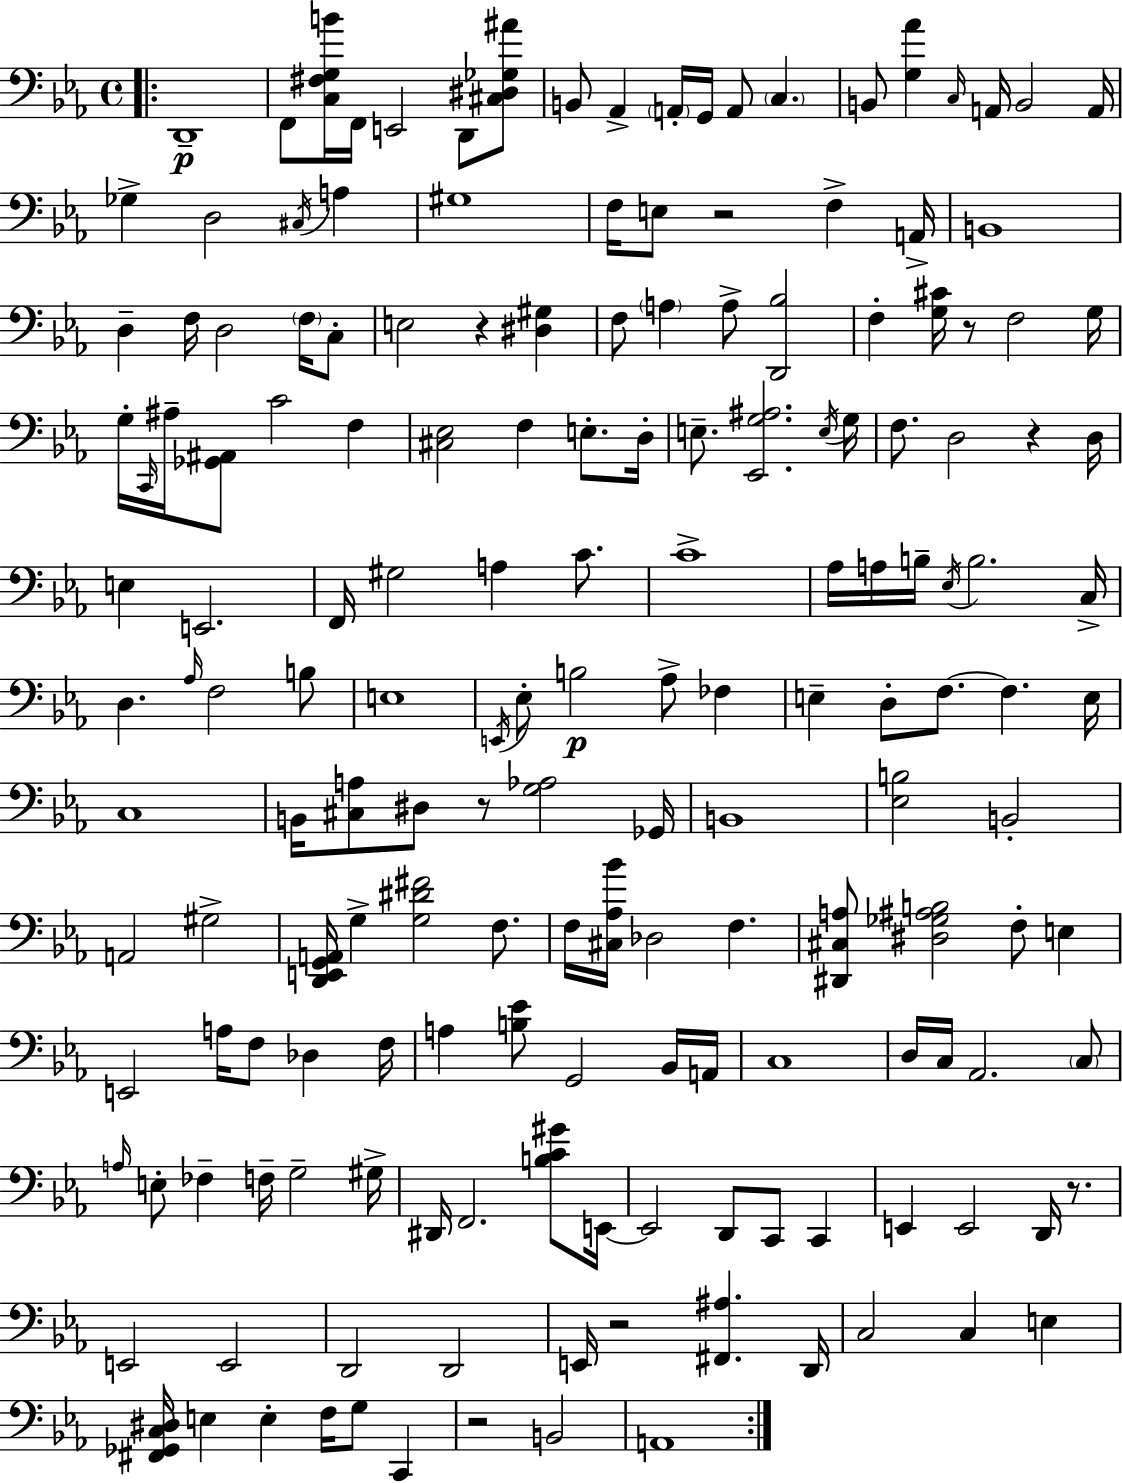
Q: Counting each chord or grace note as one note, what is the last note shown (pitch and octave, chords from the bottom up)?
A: A2